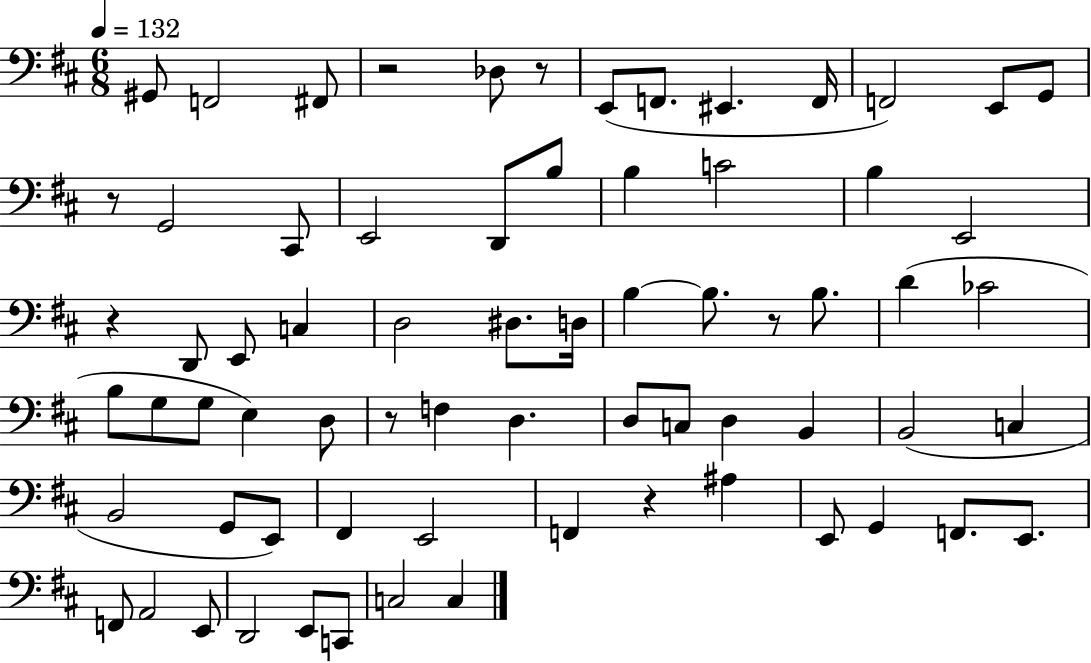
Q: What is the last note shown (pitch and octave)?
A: C3